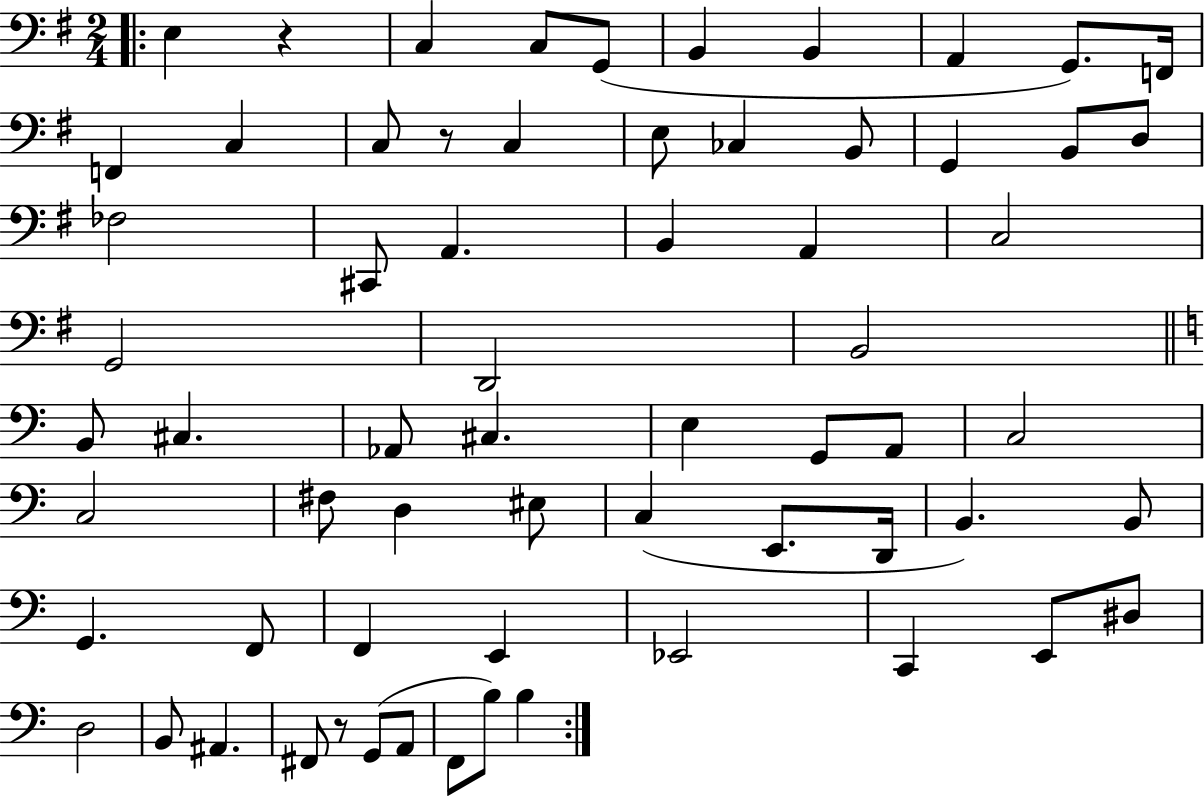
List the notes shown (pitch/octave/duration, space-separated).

E3/q R/q C3/q C3/e G2/e B2/q B2/q A2/q G2/e. F2/s F2/q C3/q C3/e R/e C3/q E3/e Cb3/q B2/e G2/q B2/e D3/e Fb3/h C#2/e A2/q. B2/q A2/q C3/h G2/h D2/h B2/h B2/e C#3/q. Ab2/e C#3/q. E3/q G2/e A2/e C3/h C3/h F#3/e D3/q E#3/e C3/q E2/e. D2/s B2/q. B2/e G2/q. F2/e F2/q E2/q Eb2/h C2/q E2/e D#3/e D3/h B2/e A#2/q. F#2/e R/e G2/e A2/e F2/e B3/e B3/q